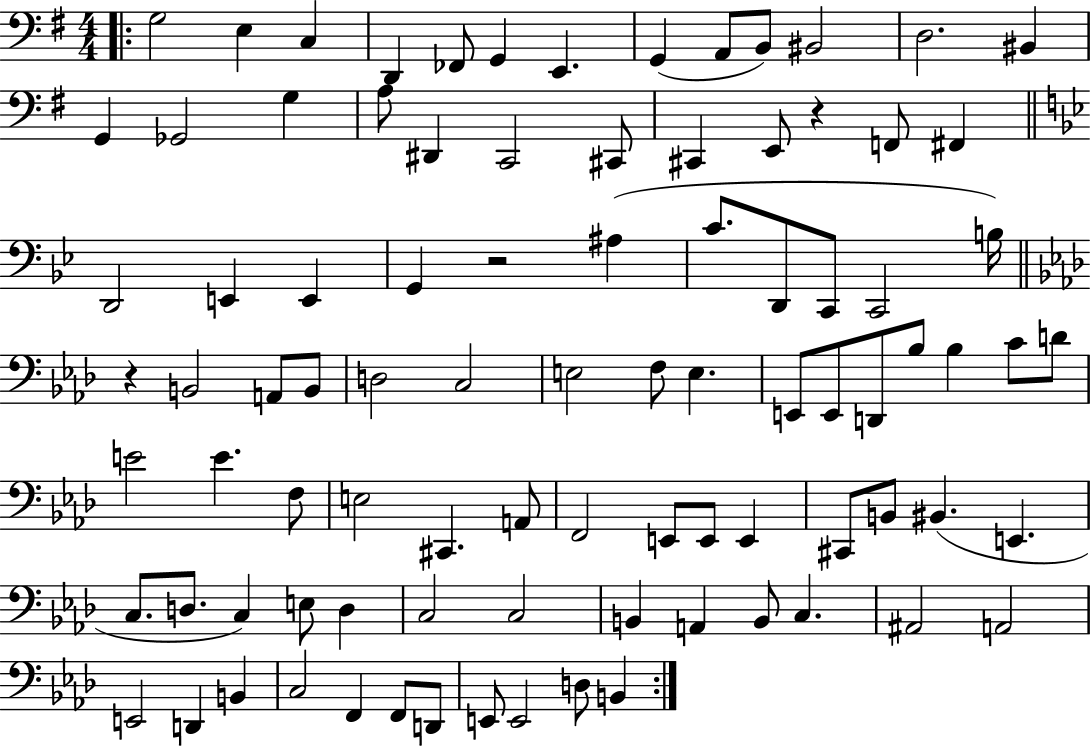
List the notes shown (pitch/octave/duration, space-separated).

G3/h E3/q C3/q D2/q Fb2/e G2/q E2/q. G2/q A2/e B2/e B#2/h D3/h. B#2/q G2/q Gb2/h G3/q A3/e D#2/q C2/h C#2/e C#2/q E2/e R/q F2/e F#2/q D2/h E2/q E2/q G2/q R/h A#3/q C4/e. D2/e C2/e C2/h B3/s R/q B2/h A2/e B2/e D3/h C3/h E3/h F3/e E3/q. E2/e E2/e D2/e Bb3/e Bb3/q C4/e D4/e E4/h E4/q. F3/e E3/h C#2/q. A2/e F2/h E2/e E2/e E2/q C#2/e B2/e B#2/q. E2/q. C3/e. D3/e. C3/q E3/e D3/q C3/h C3/h B2/q A2/q B2/e C3/q. A#2/h A2/h E2/h D2/q B2/q C3/h F2/q F2/e D2/e E2/e E2/h D3/e B2/q